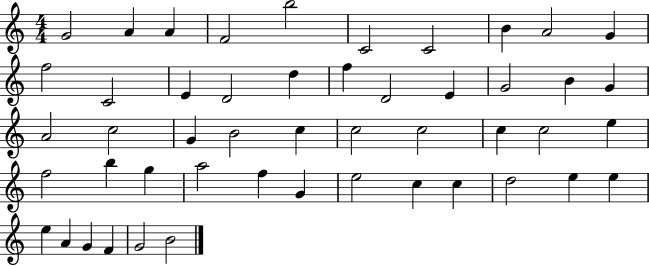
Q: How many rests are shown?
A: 0